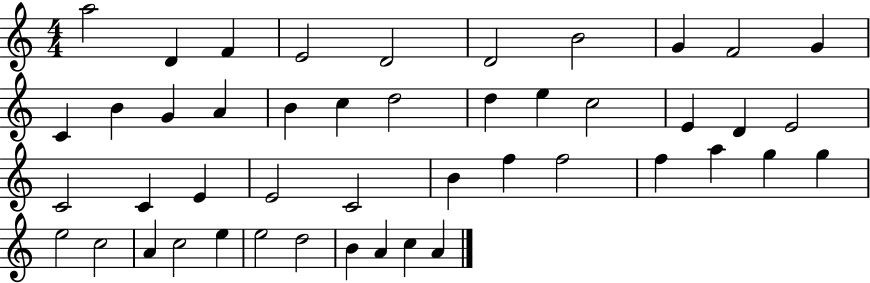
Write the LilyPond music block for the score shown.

{
  \clef treble
  \numericTimeSignature
  \time 4/4
  \key c \major
  a''2 d'4 f'4 | e'2 d'2 | d'2 b'2 | g'4 f'2 g'4 | \break c'4 b'4 g'4 a'4 | b'4 c''4 d''2 | d''4 e''4 c''2 | e'4 d'4 e'2 | \break c'2 c'4 e'4 | e'2 c'2 | b'4 f''4 f''2 | f''4 a''4 g''4 g''4 | \break e''2 c''2 | a'4 c''2 e''4 | e''2 d''2 | b'4 a'4 c''4 a'4 | \break \bar "|."
}